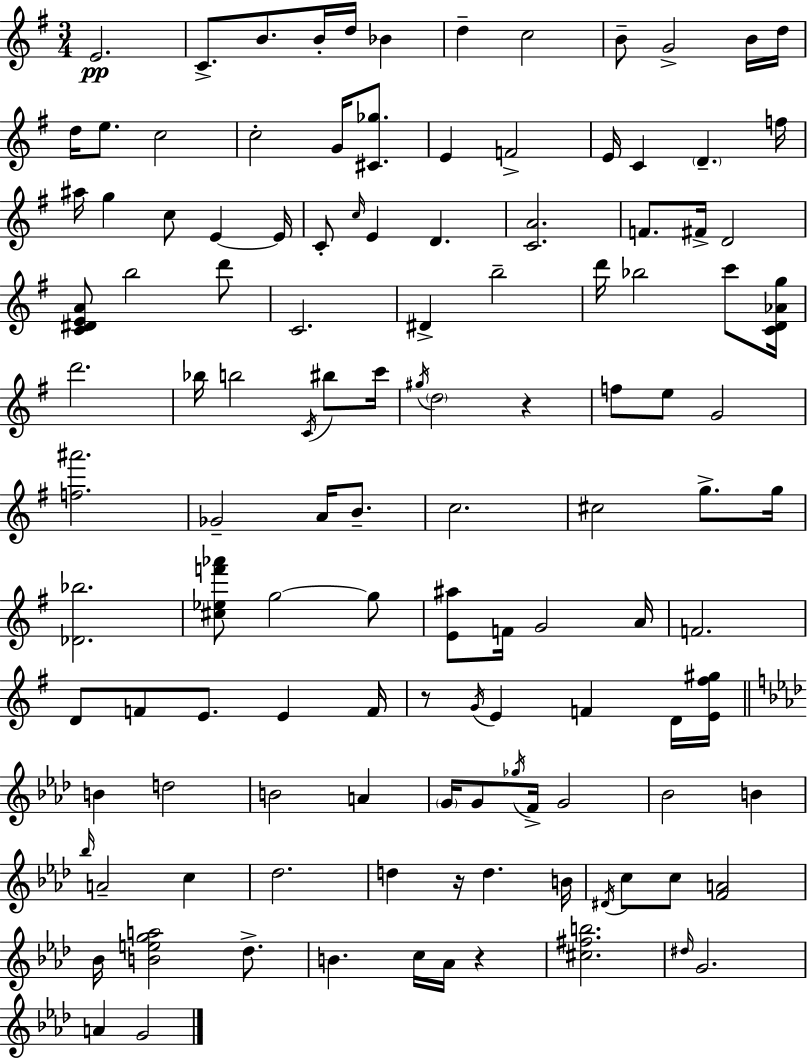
E4/h. C4/e. B4/e. B4/s D5/s Bb4/q D5/q C5/h B4/e G4/h B4/s D5/s D5/s E5/e. C5/h C5/h G4/s [C#4,Gb5]/e. E4/q F4/h E4/s C4/q D4/q. F5/s A#5/s G5/q C5/e E4/q E4/s C4/e {C5/s} E4/q D4/q. [C4,A4]/h. F4/e. F#4/s D4/h [C4,D#4,E4,A4]/e B5/h D6/e C4/h. D#4/q B5/h D6/s Bb5/h C6/e [C4,D4,Ab4,G5]/s D6/h. Bb5/s B5/h {C4/s} B#5/e C6/s {G#5/s} D5/h R/q F5/e E5/e G4/h [F5,A#6]/h. Gb4/h A4/s B4/e. C5/h. C#5/h G5/e. G5/s [Db4,Bb5]/h. [C#5,Eb5,F6,Ab6]/e G5/h G5/e [E4,A#5]/e F4/s G4/h A4/s F4/h. D4/e F4/e E4/e. E4/q F4/s R/e {G4/s} E4/q F4/q D4/s [E4,F#5,G#5]/s B4/q D5/h B4/h A4/q G4/s G4/e {Gb5/s} F4/s G4/h Bb4/h B4/q {Bb5/s} A4/h C5/q Db5/h. D5/q R/s D5/q. B4/s {D#4/s} C5/e C5/e [F4,A4]/h Bb4/s [B4,E5,G5,A5]/h Db5/e. B4/q. C5/s Ab4/s R/q [C#5,F#5,B5]/h. {D#5/s} G4/h. A4/q G4/h